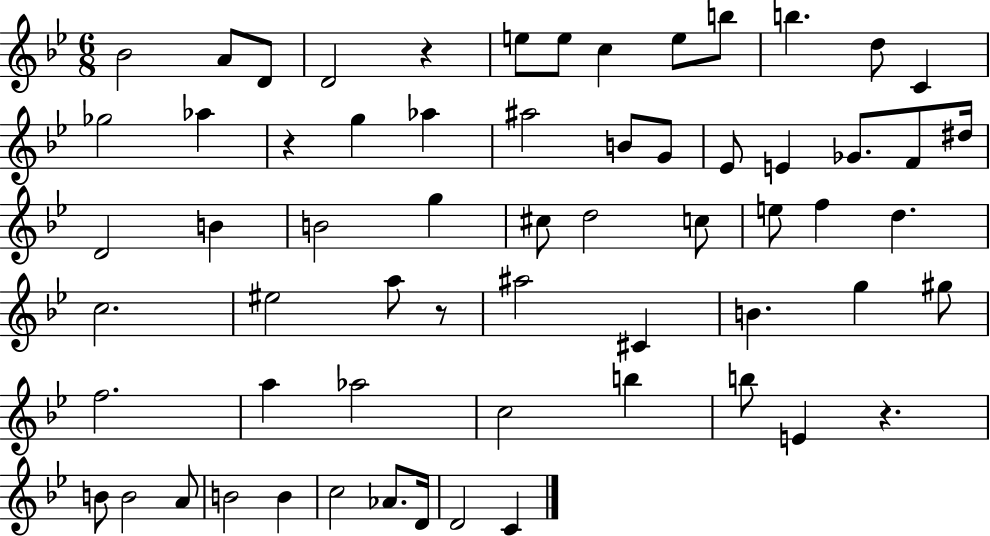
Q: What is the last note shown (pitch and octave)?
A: C4